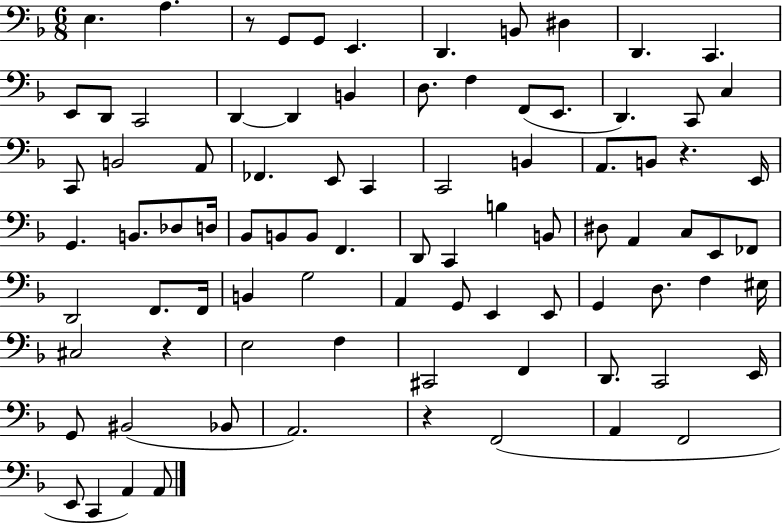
{
  \clef bass
  \numericTimeSignature
  \time 6/8
  \key f \major
  e4. a4. | r8 g,8 g,8 e,4. | d,4. b,8 dis4 | d,4. c,4. | \break e,8 d,8 c,2 | d,4~ d,4 b,4 | d8. f4 f,8( e,8. | d,4.) c,8 c4 | \break c,8 b,2 a,8 | fes,4. e,8 c,4 | c,2 b,4 | a,8. b,8 r4. e,16 | \break g,4. b,8. des8 d16 | bes,8 b,8 b,8 f,4. | d,8 c,4 b4 b,8 | dis8 a,4 c8 e,8 fes,8 | \break d,2 f,8. f,16 | b,4 g2 | a,4 g,8 e,4 e,8 | g,4 d8. f4 eis16 | \break cis2 r4 | e2 f4 | cis,2 f,4 | d,8. c,2 e,16 | \break g,8 bis,2( bes,8 | a,2.) | r4 f,2( | a,4 f,2 | \break e,8 c,4 a,4) a,8 | \bar "|."
}